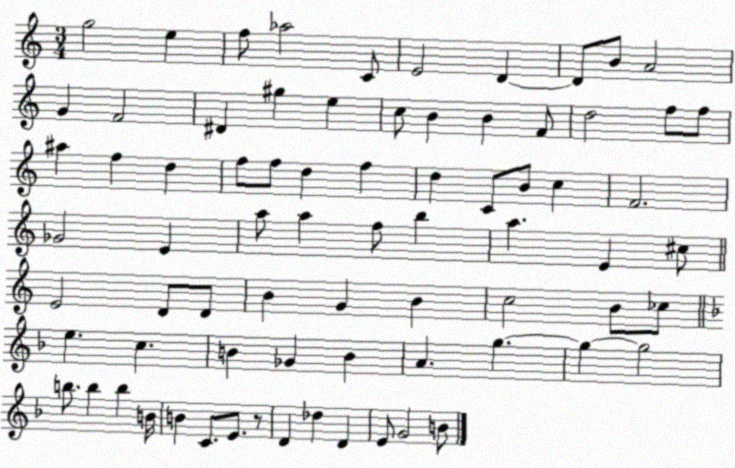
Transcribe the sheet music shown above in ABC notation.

X:1
T:
M:3/4
L:1/8
K:C
g4 e2 | f _a4 C | E4 D2- | D B A4 |
G2 F4 | ^D2 ^g2 e2 | c B2 B2 F | d4 f f |
^a2 f2 d2 | f f d2 f2 | d2 C B c2 | F6 |
_G4 E2 | a a2 f b2 | a3 E2 ^c ||
K:C
E4 D D | B2 G2 B2 | c4 B _c ||
K:F
e3 c3 | =B2 _G2 =B2 | A3 g3- | g2- g4 |
=b3/2 =b2 =b2 =B/2 | =B2 C3/2 E3/2 z | D2 _d2 =D2 | E G4 =B |]